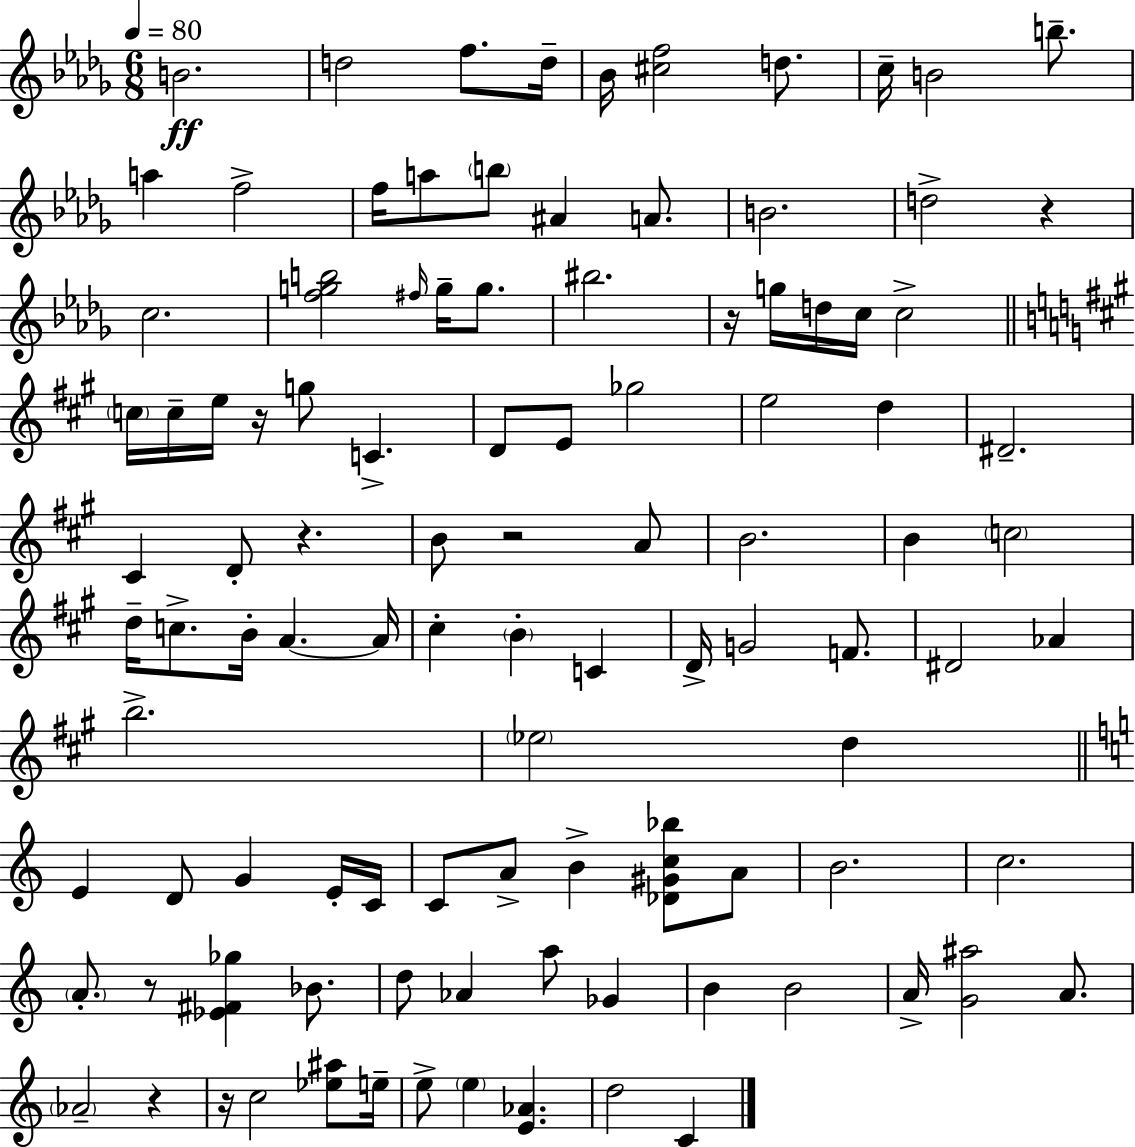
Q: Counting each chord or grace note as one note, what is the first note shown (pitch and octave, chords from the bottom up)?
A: B4